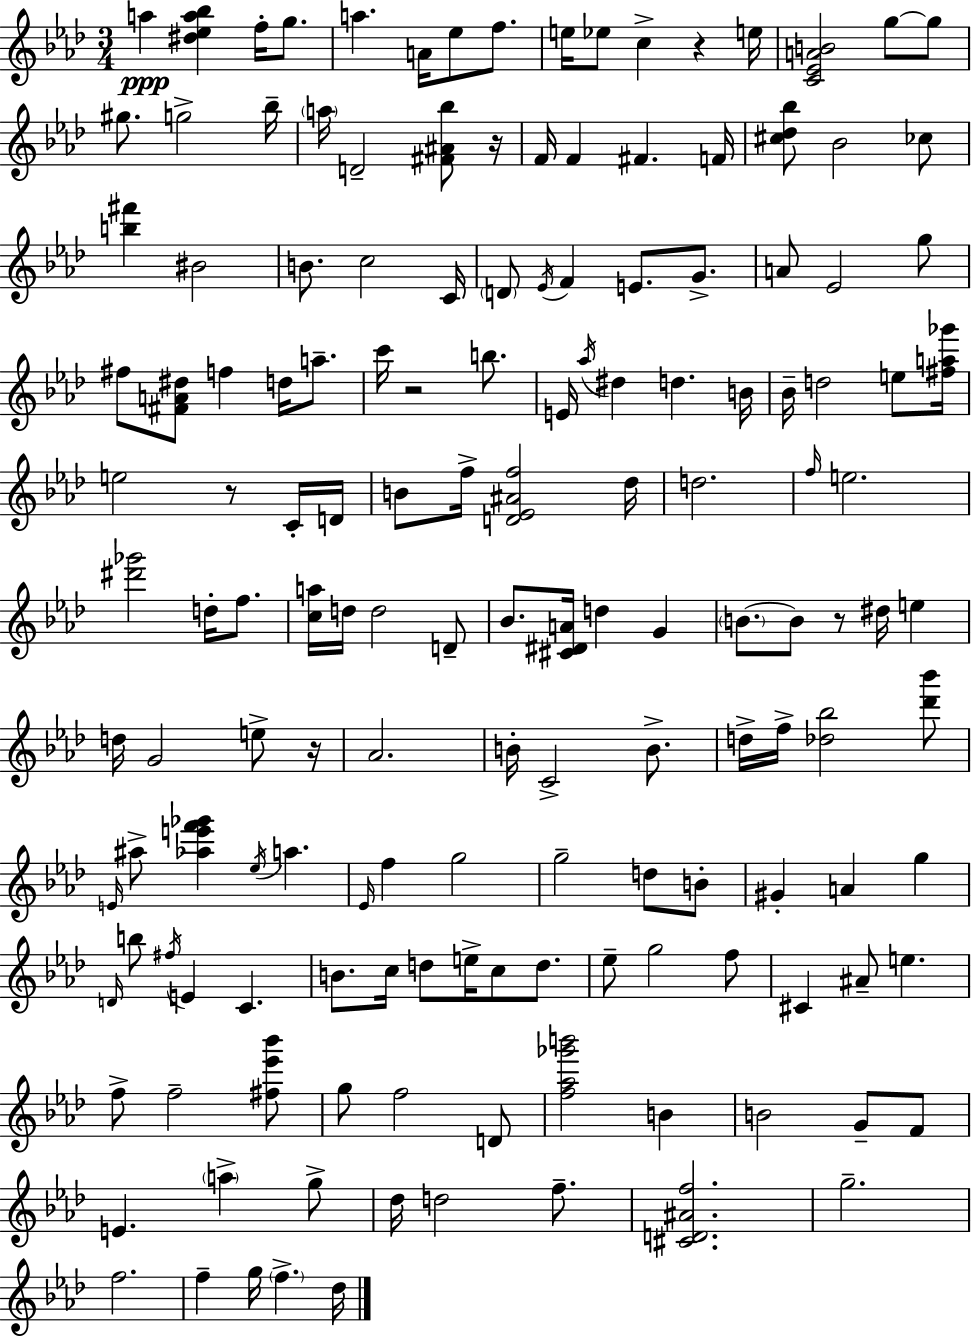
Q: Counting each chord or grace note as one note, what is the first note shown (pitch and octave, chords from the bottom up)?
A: A5